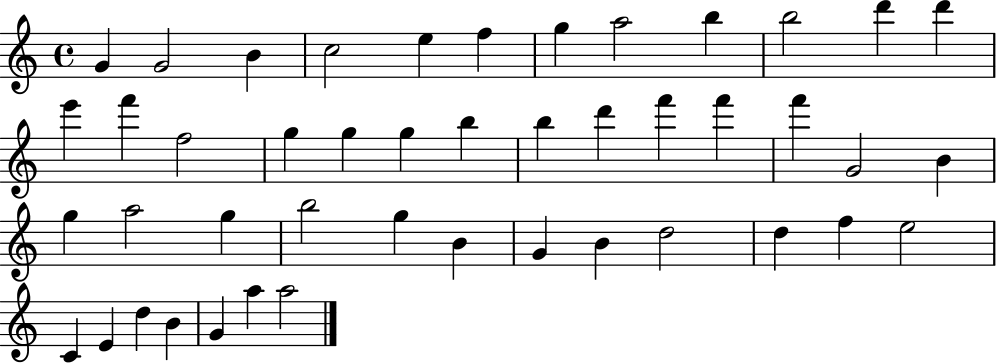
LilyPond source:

{
  \clef treble
  \time 4/4
  \defaultTimeSignature
  \key c \major
  g'4 g'2 b'4 | c''2 e''4 f''4 | g''4 a''2 b''4 | b''2 d'''4 d'''4 | \break e'''4 f'''4 f''2 | g''4 g''4 g''4 b''4 | b''4 d'''4 f'''4 f'''4 | f'''4 g'2 b'4 | \break g''4 a''2 g''4 | b''2 g''4 b'4 | g'4 b'4 d''2 | d''4 f''4 e''2 | \break c'4 e'4 d''4 b'4 | g'4 a''4 a''2 | \bar "|."
}